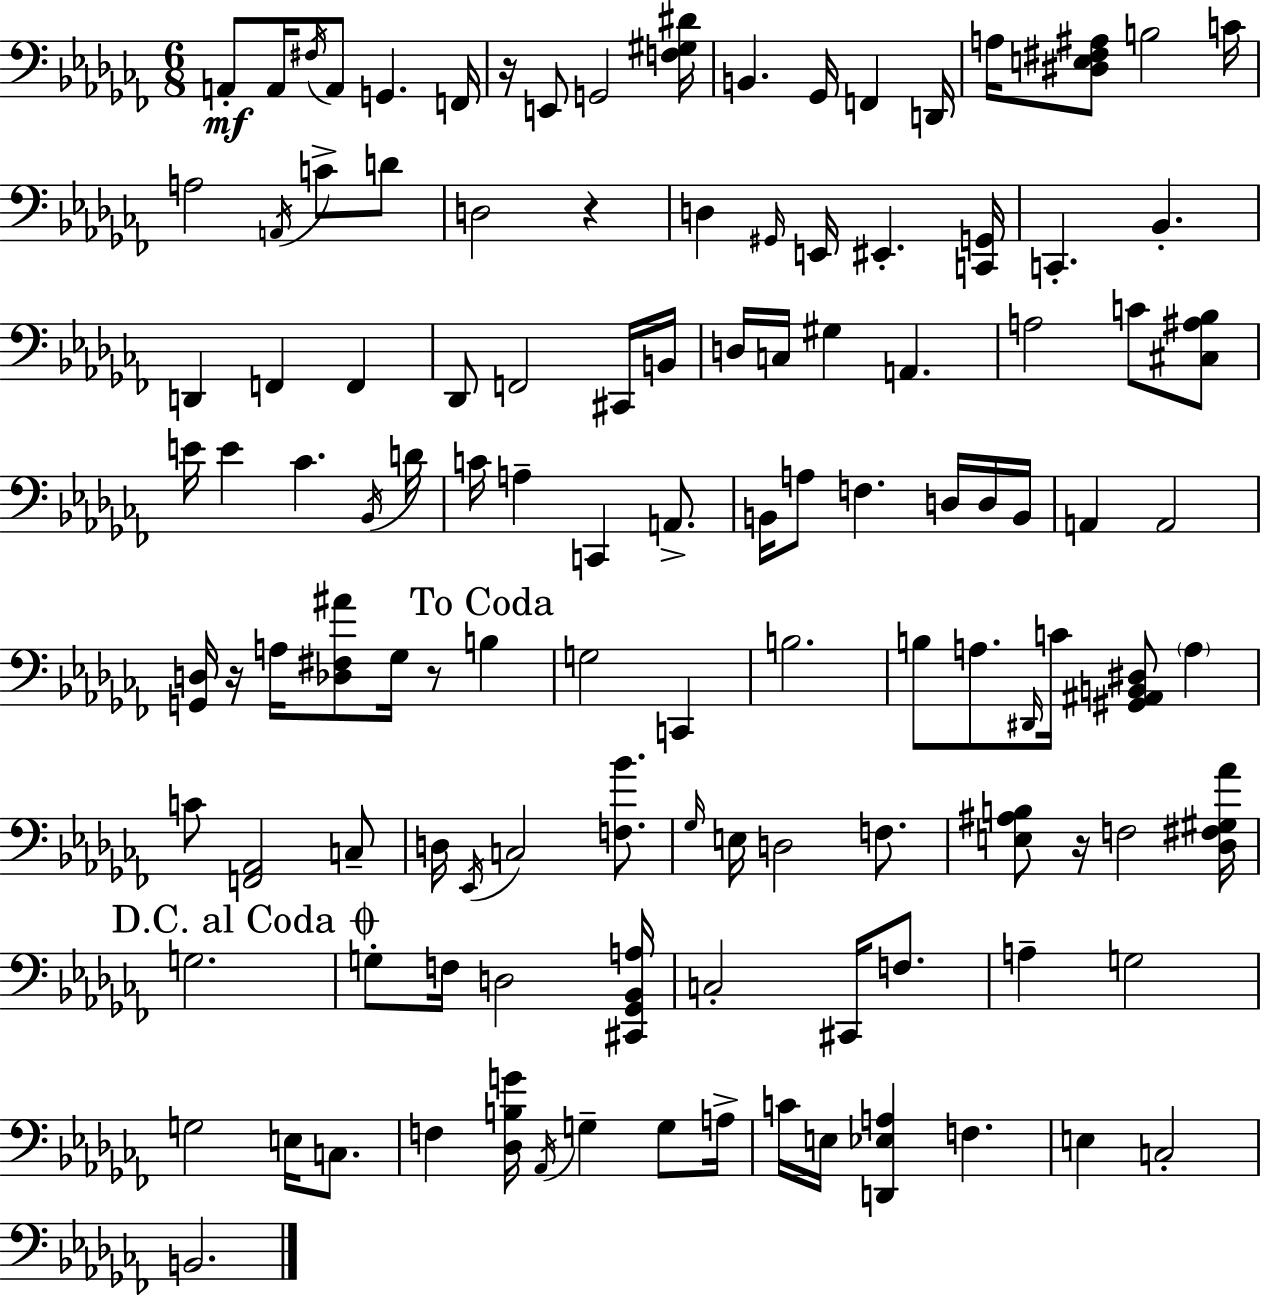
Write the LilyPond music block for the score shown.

{
  \clef bass
  \numericTimeSignature
  \time 6/8
  \key aes \minor
  a,8-.\mf a,16 \acciaccatura { fis16 } a,8 g,4. f,16 | r16 e,8 g,2 <f gis dis'>16 | b,4. ges,16 f,4 d,16 | a16 <dis e fis ais>8 b2 c'16 | \break a2 \acciaccatura { a,16 } c'8-> d'8 | d2 r4 | d4 \grace { gis,16 } e,16 eis,4.-. <c, g,>16 | c,4.-. bes,4.-. | \break d,4 f,4 f,4 | des,8 f,2 cis,16 b,16 | d16 c16 gis4 a,4. | a2 c'8 <cis ais bes>8 | \break e'16 e'4 ces'4. \acciaccatura { bes,16 } d'16 | c'16 a4-- c,4 a,8.-> | b,16 a8 f4. d16 d16 b,16 | a,4 a,2 | \break <g, d>16 r16 a16 <des fis ais'>8 ges16 r8 b4 | \once \override Score.RehearsalMark.break-visibility = #begin-of-line-invisible \once \override Score.RehearsalMark.self-alignment-X = #RIGHT \mark "To Coda" g2 c,4 | b2. | b8 a8. \grace { dis,16 } c'16 <gis, ais, b, dis>8 \parenthesize a4 | \break c'8 <f, aes,>2 c8-- | d16 \acciaccatura { ees,16 } c2 <f bes'>8. | \grace { ges16 } e16 d2 f8. | <e ais b>8 r16 f2 <des fis gis aes'>16 | \break g2. | \once \override Score.RehearsalMark.break-visibility = #begin-of-line-invisible \once \override Score.RehearsalMark.self-alignment-X = #RIGHT \mark "D.C. al Coda" <>^\markup { \musicglyph "scripts.coda" } g8-. f16 d2 <cis, ges, bes, a>16 | c2-. cis,16 f8. | a4-- g2 | \break g2 e16 c8. | f4 <des b g'>16 \acciaccatura { aes,16 } g4-- g8 a16-> | c'16 e16 <d, ees a>4 f4. | e4 c2-. | \break b,2. | \bar "|."
}